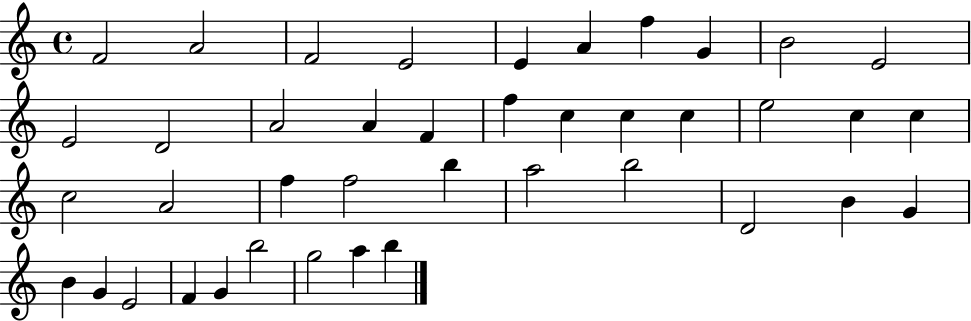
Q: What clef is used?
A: treble